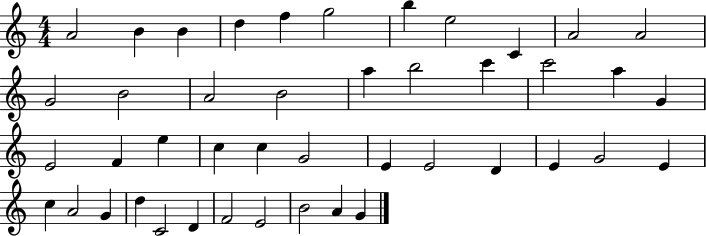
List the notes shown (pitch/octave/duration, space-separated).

A4/h B4/q B4/q D5/q F5/q G5/h B5/q E5/h C4/q A4/h A4/h G4/h B4/h A4/h B4/h A5/q B5/h C6/q C6/h A5/q G4/q E4/h F4/q E5/q C5/q C5/q G4/h E4/q E4/h D4/q E4/q G4/h E4/q C5/q A4/h G4/q D5/q C4/h D4/q F4/h E4/h B4/h A4/q G4/q